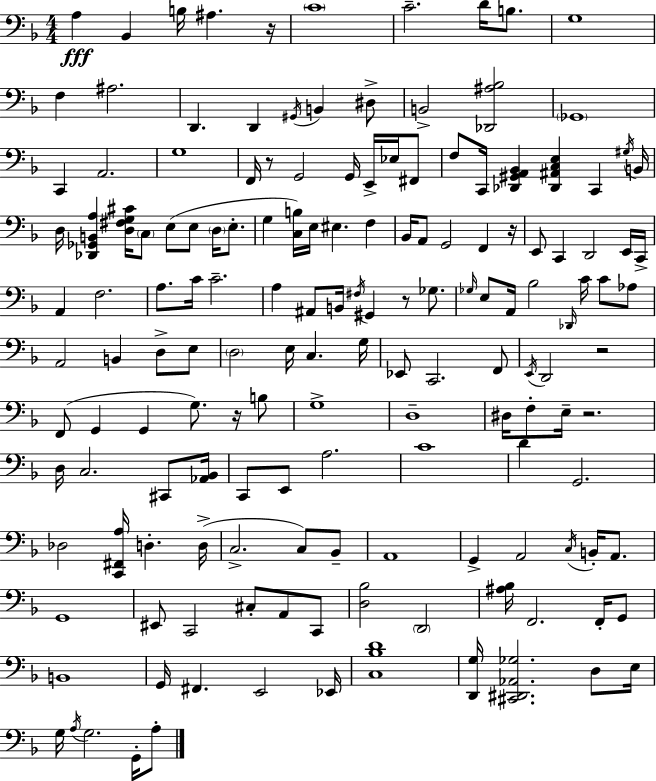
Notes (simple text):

A3/q Bb2/q B3/s A#3/q. R/s C4/w C4/h. D4/s B3/e. G3/w F3/q A#3/h. D2/q. D2/q {G#2/s} B2/q D#3/e B2/h [Db2,A#3,Bb3]/h Gb2/w C2/q A2/h. G3/w F2/s R/e G2/h G2/s E2/s Eb3/s F#2/e F3/e C2/s [Db2,G#2,A2,Bb2]/q [Db2,A#2,C3,E3]/q C2/q {G#3/s} B2/s D3/s [Db2,Gb2,B2,A3]/q [D3,F#3,G3,C#4]/s C3/e E3/e E3/e D3/s E3/e. G3/q [C3,B3]/s E3/s E#3/q. F3/q Bb2/s A2/e G2/h F2/q R/s E2/e C2/q D2/h E2/s C2/s A2/q F3/h. A3/e. C4/s C4/h. A3/q A#2/e B2/s {F#3/s} G#2/q R/e Gb3/e. {Gb3/s} E3/e A2/s Bb3/h {Db2/s} C4/s C4/e Ab3/e A2/h B2/q D3/e E3/e D3/h E3/s C3/q. G3/s Eb2/e C2/h. F2/e {E2/s} D2/h R/h F2/e G2/q G2/q G3/e. R/s B3/e G3/w D3/w D#3/s F3/e E3/s R/h. D3/s C3/h. C#2/e [Ab2,Bb2]/s C2/e E2/e A3/h. C4/w D4/q G2/h. Db3/h [C2,F#2,A3]/s D3/q. D3/s C3/h. C3/e Bb2/e A2/w G2/q A2/h {C3/s} B2/s A2/e. G2/w E#2/e C2/h C#3/e A2/e C2/e [D3,Bb3]/h D2/h [A#3,Bb3]/s F2/h. F2/s G2/e B2/w G2/s F#2/q. E2/h Eb2/s [C3,Bb3,D4]/w [D2,G3]/s [C#2,D#2,Ab2,Gb3]/h. D3/e E3/s G3/s {A3/s} G3/h. G2/s A3/e